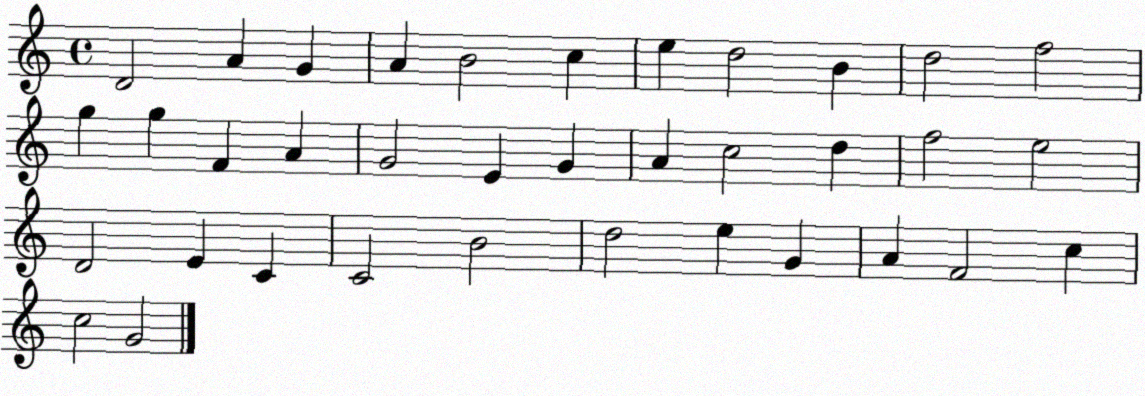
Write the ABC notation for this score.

X:1
T:
M:C
L:1/8
K:C
D4 A2 G2 | A2 B4 c2 | e2 d4 B2 | d4 f4 |
g2 g2 F2 A2 | G4 E2 G2 | A2 c4 d2 | f4 e4 |
D4 E2 C2 | C4 B4 | d4 e2 G2 | A2 F4 c2 |
c4 G4 |]